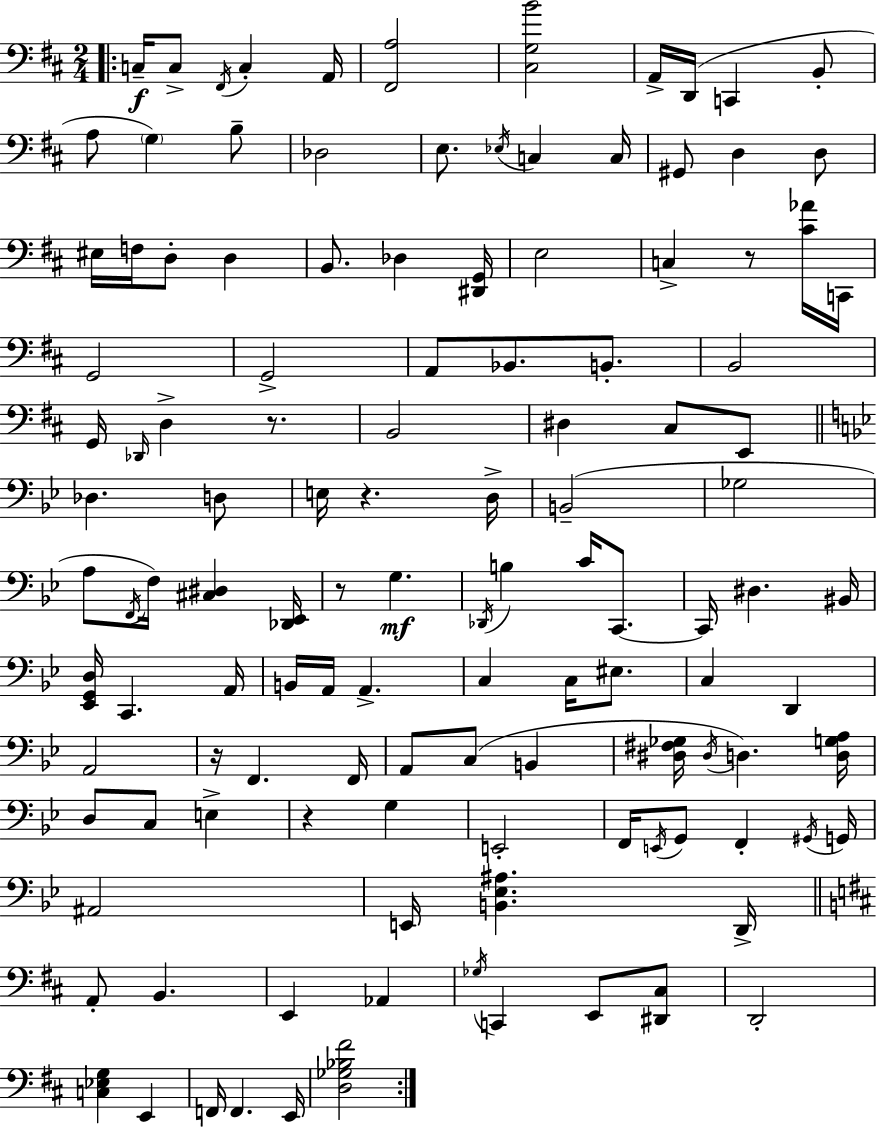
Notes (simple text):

C3/s C3/e {F#2/s} C3/q A2/s [F#2,A3]/h [C#3,G3,B4]/h A2/s D2/s C2/q B2/e A3/e G3/q B3/e Db3/h E3/e. {Eb3/s} C3/q C3/s G#2/e D3/q D3/e E#3/s F3/s D3/e D3/q B2/e. Db3/q [D#2,G2]/s E3/h C3/q R/e [C#4,Ab4]/s C2/s G2/h G2/h A2/e Bb2/e. B2/e. B2/h G2/s {Db2/s} D3/q R/e. B2/h D#3/q C#3/e E2/e Db3/q. D3/e E3/s R/q. D3/s B2/h Gb3/h A3/e {F2/s} F3/s [C#3,D#3]/q [Db2,Eb2]/s R/e G3/q. {Db2/s} B3/q C4/s C2/e. C2/s D#3/q. B#2/s [Eb2,G2,D3]/s C2/q. A2/s B2/s A2/s A2/q. C3/q C3/s E#3/e. C3/q D2/q A2/h R/s F2/q. F2/s A2/e C3/e B2/q [D#3,F#3,Gb3]/s {D#3/s} D3/q. [D3,G3,A3]/s D3/e C3/e E3/q R/q G3/q E2/h F2/s {E2/s} G2/e F2/q {G#2/s} G2/s A#2/h E2/s [B2,Eb3,A#3]/q. D2/s A2/e B2/q. E2/q Ab2/q {Gb3/s} C2/q E2/e [D#2,C#3]/e D2/h [C3,Eb3,G3]/q E2/q F2/s F2/q. E2/s [D3,Gb3,Bb3,F#4]/h